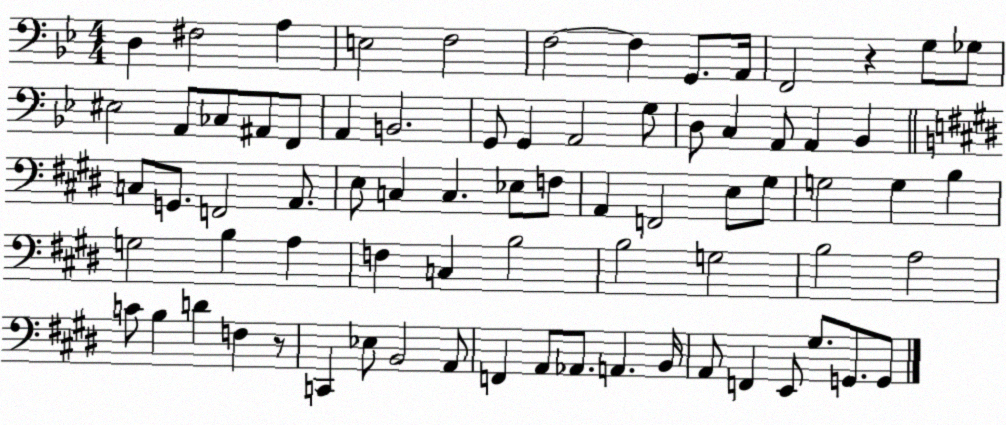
X:1
T:
M:4/4
L:1/8
K:Bb clef=bass
D,2 ^F,4 A,2 | =E,4 F,4 | F,4- F,2 G,,3/2 A,,/2 | F,,4 z2 G, _G, |
^E,4 A,, _C, ^A,, F,, | A,,2 =B,,6 | G,, G,,2 A,,4 G, | D, C,2 A,, A,,2 B,,2 ||
K:E clef=bass
=C, =G,,3/2 =F,,4 A,,3/2 | E, =C,2 =C,3 _E, =F, | A,,2 =F,,4 E, G, | =G,4 =G,2 B,2 |
=G,4 B,2 A,2 | =F,2 =C,2 B,4 | B,4 =G,4 | B,4 A,4 |
=C B,2 =D2 =F,2 z | =C,,2 _E, B,,4 A,, | =F,,2 A,, _A,,3/2 =A,,3 B,,/2 | A,, =F,,2 E,, G,3/2 =G,,3/2 =G,, |]